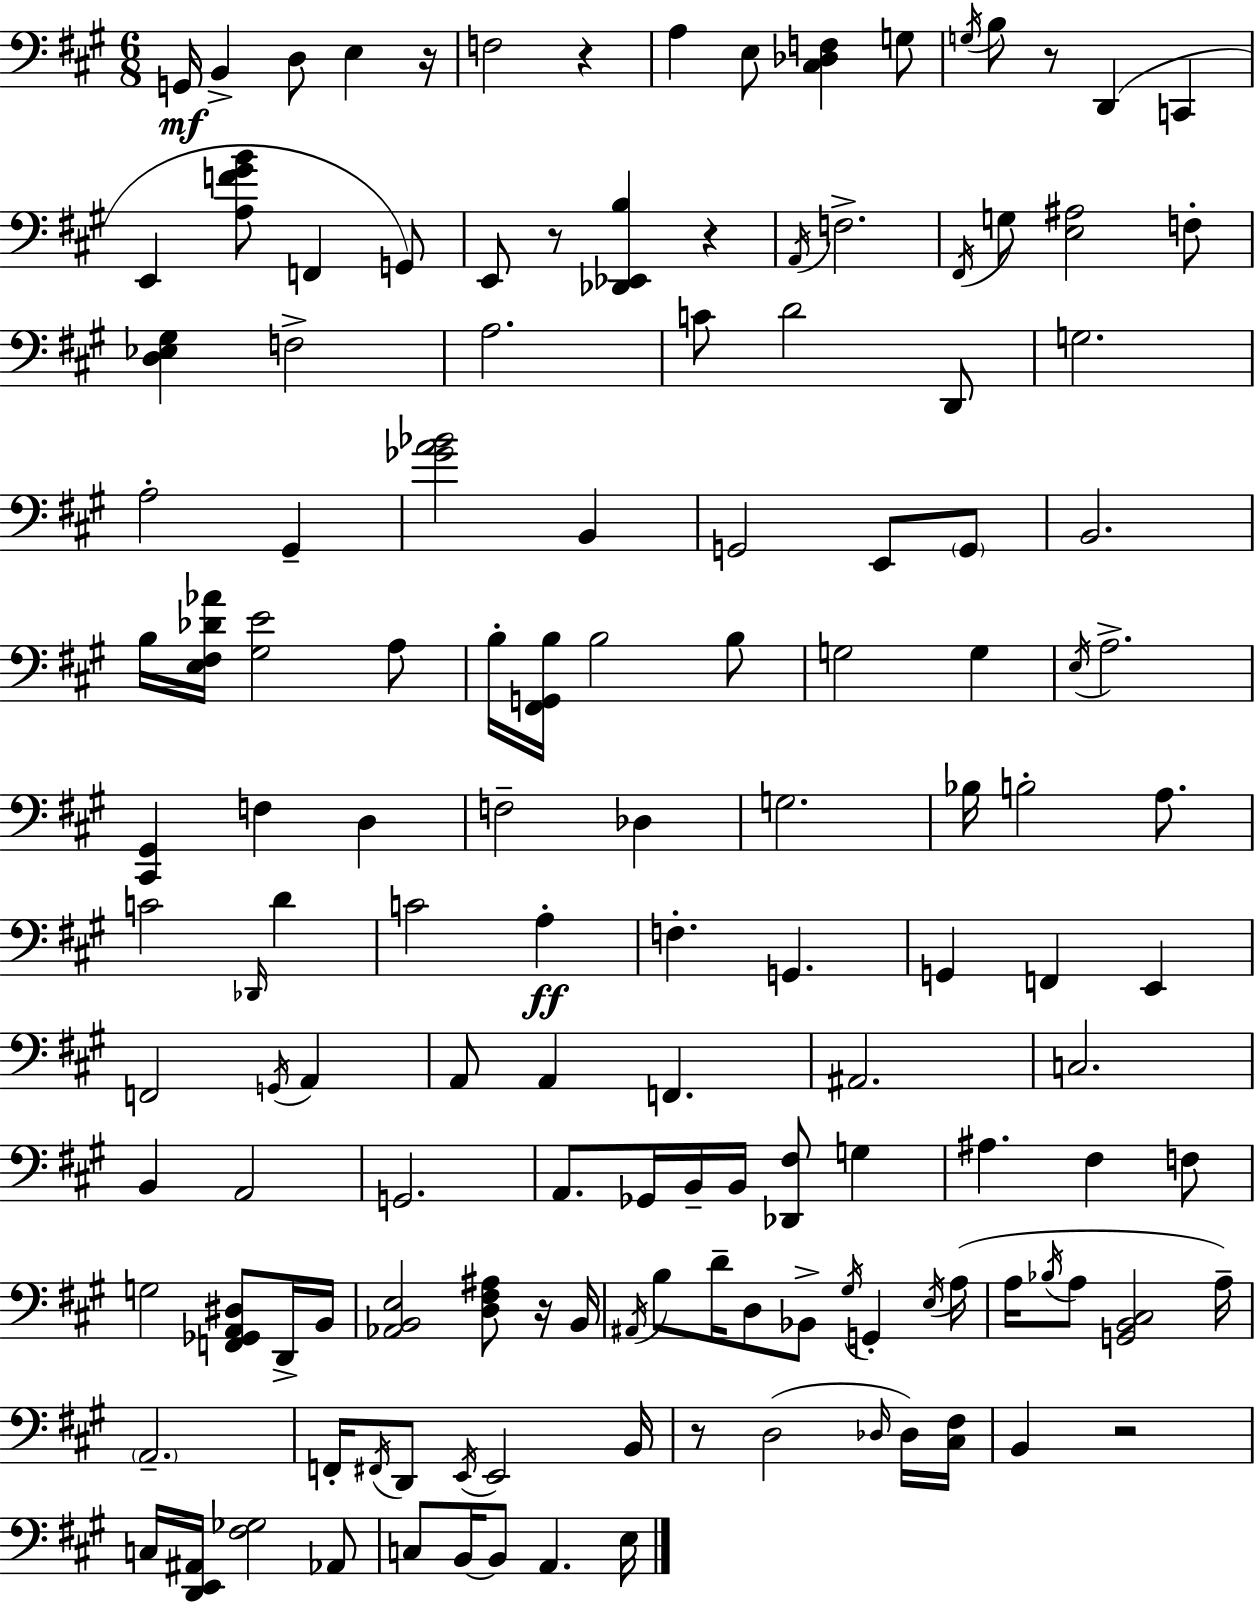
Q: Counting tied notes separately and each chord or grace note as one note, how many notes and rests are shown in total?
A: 141